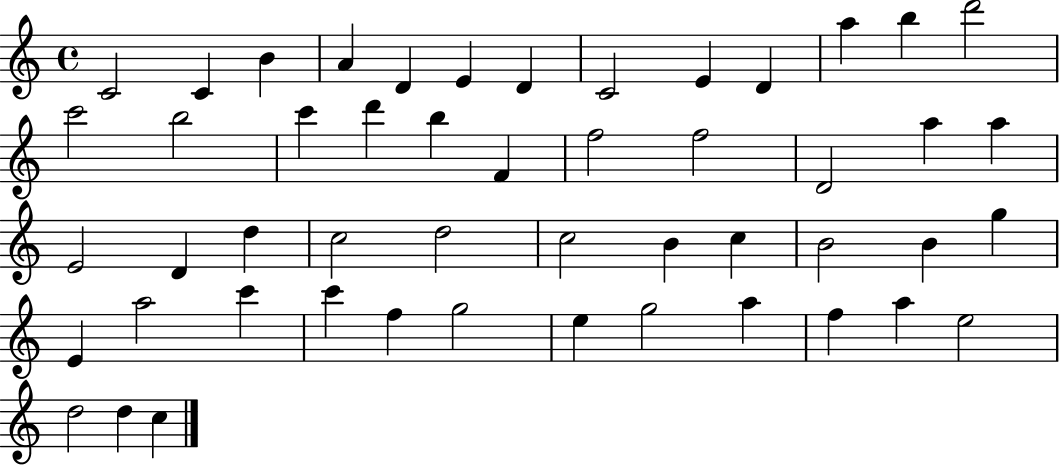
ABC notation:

X:1
T:
M:C
L:1/8
K:C
C4 C2 B2 | A2 D2 E2 D2 | C4 E2 D2 | a2 b2 d'4 |
c'4 b4 | c'2 d'2 b2 F2 | f4 f4 | D4 a2 a2 |
E4 D2 d2 | c4 d4 | c4 B2 c2 | B4 B2 g2 |
E2 a4 c'2 | c'2 f2 g4 | e2 g4 a2 | f2 a2 e4 |
d4 d2 c2 |]